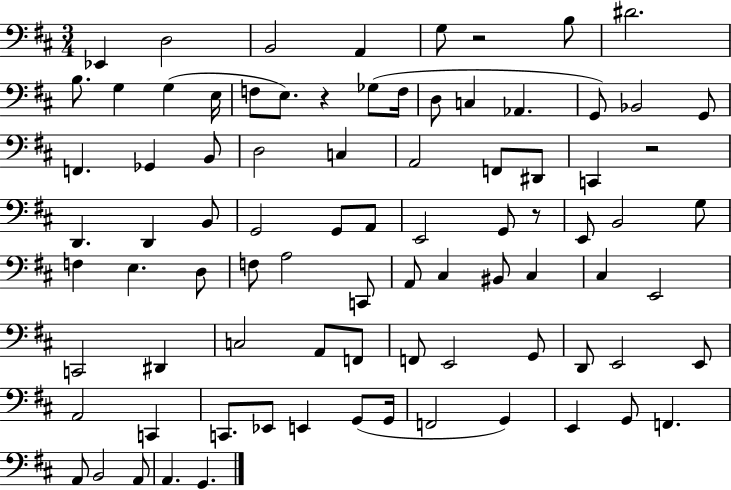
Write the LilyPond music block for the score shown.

{
  \clef bass
  \numericTimeSignature
  \time 3/4
  \key d \major
  ees,4 d2 | b,2 a,4 | g8 r2 b8 | dis'2. | \break b8. g4 g4( e16 | f8 e8.) r4 ges8( f16 | d8 c4 aes,4. | g,8) bes,2 g,8 | \break f,4. ges,4 b,8 | d2 c4 | a,2 f,8 dis,8 | c,4 r2 | \break d,4. d,4 b,8 | g,2 g,8 a,8 | e,2 g,8 r8 | e,8 b,2 g8 | \break f4 e4. d8 | f8 a2 c,8 | a,8 cis4 bis,8 cis4 | cis4 e,2 | \break c,2 dis,4 | c2 a,8 f,8 | f,8 e,2 g,8 | d,8 e,2 e,8 | \break a,2 c,4 | c,8. ees,8 e,4 g,8( g,16 | f,2 g,4) | e,4 g,8 f,4. | \break a,8 b,2 a,8 | a,4. g,4. | \bar "|."
}